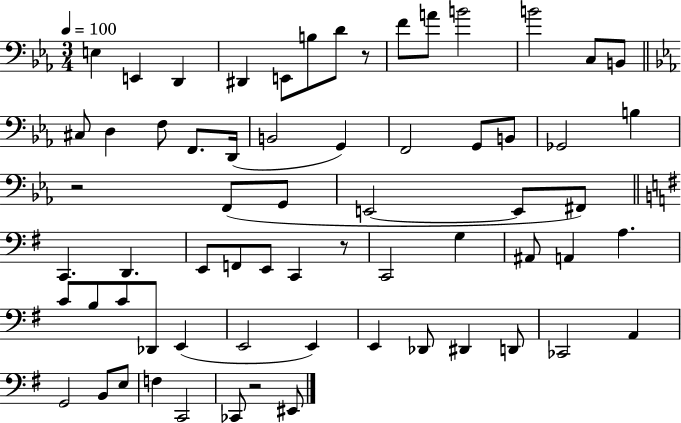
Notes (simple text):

E3/q E2/q D2/q D#2/q E2/e B3/e D4/e R/e F4/e A4/e B4/h B4/h C3/e B2/e C#3/e D3/q F3/e F2/e. D2/s B2/h G2/q F2/h G2/e B2/e Gb2/h B3/q R/h F2/e G2/e E2/h E2/e F#2/e C2/q. D2/q. E2/e F2/e E2/e C2/q R/e C2/h G3/q A#2/e A2/q A3/q. C4/e B3/e C4/e Db2/e E2/q E2/h E2/q E2/q Db2/e D#2/q D2/e Cb2/h A2/q G2/h B2/e E3/e F3/q C2/h Cb2/e R/h E#2/e